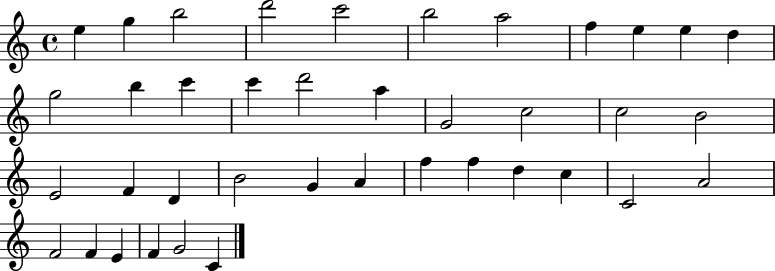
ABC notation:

X:1
T:
M:C
L:1/8
K:C
e2 g2 b4 | d'4 c'4 | b4 a4 | f2 e2 e2 d2 |
g4 b2 c'2 | c'2 d'4 a2 | G4 c4 | c4 B4 |
E4 F2 D2 | B4 G2 A2 | f2 f2 d2 c2 | C4 A4 |
F4 F2 E2 | F2 G4 C2 |]